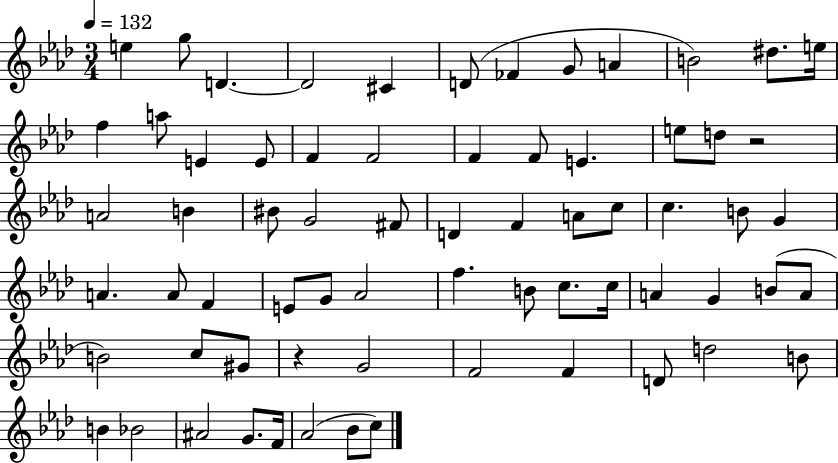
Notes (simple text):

E5/q G5/e D4/q. D4/h C#4/q D4/e Fb4/q G4/e A4/q B4/h D#5/e. E5/s F5/q A5/e E4/q E4/e F4/q F4/h F4/q F4/e E4/q. E5/e D5/e R/h A4/h B4/q B#4/e G4/h F#4/e D4/q F4/q A4/e C5/e C5/q. B4/e G4/q A4/q. A4/e F4/q E4/e G4/e Ab4/h F5/q. B4/e C5/e. C5/s A4/q G4/q B4/e A4/e B4/h C5/e G#4/e R/q G4/h F4/h F4/q D4/e D5/h B4/e B4/q Bb4/h A#4/h G4/e. F4/s Ab4/h Bb4/e C5/e